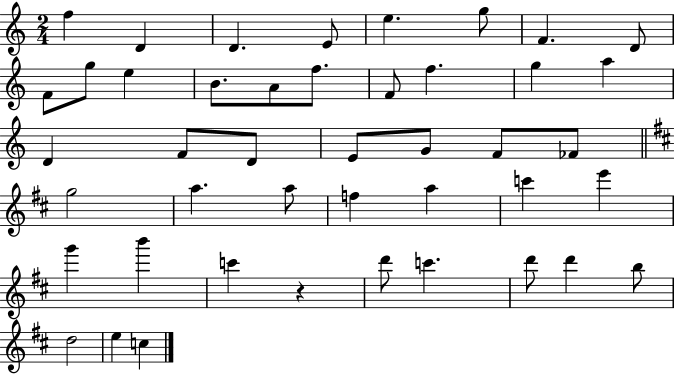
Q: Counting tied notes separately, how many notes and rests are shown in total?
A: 44